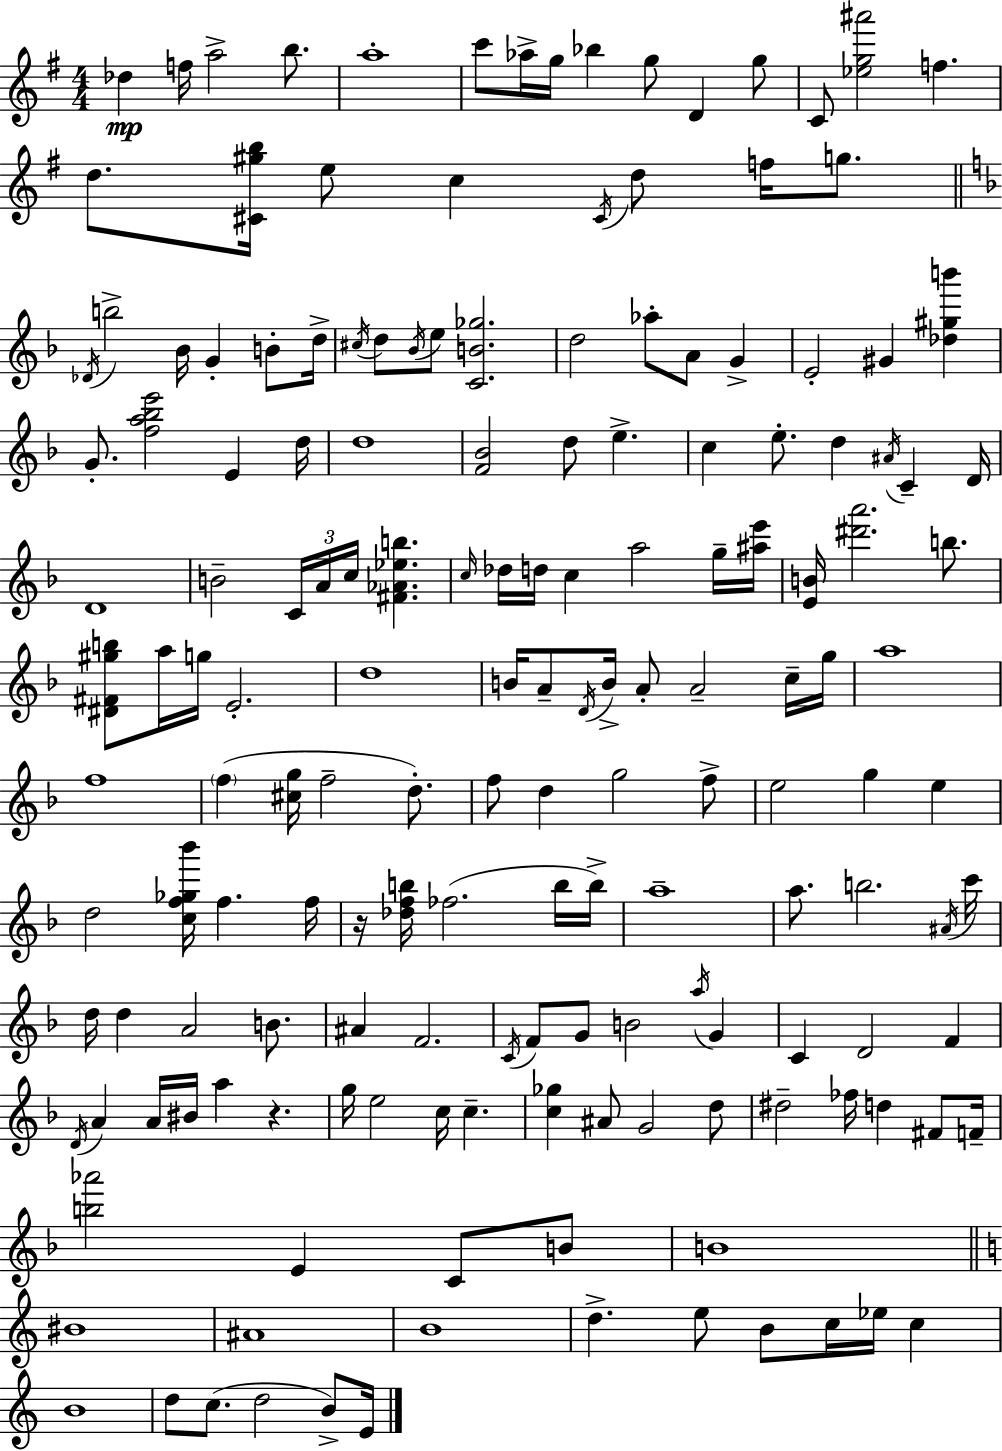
X:1
T:
M:4/4
L:1/8
K:G
!mp!_d2 =f/2 !accent!a4 b3/2 | .a8 | c' !accent!_a/2 g/2 _b2 g D2 g | C [_eg^a']4 =f3 |
d3/2 [^C^gb]/2 e =c2 {/^C/2} d =f/2 =g3/2 ||
K:Dm
{/_D/2} !accent!=b4 _B/2 .G2 .=B !accent!=d/2 | {/^c/2} d {/B/2} e [=C=B_g]6 | d4 ._a =A !accent!G2 | .E4 ^G2 [_d^g=b']2 |
.G3/2 [fabe']4 E2 d/2 | d8 | [FB]4 d !accent!e3 | c2 .e3/2 d2 {/^A/2} !tenuto!C2 D/2 |
D8 | !tenuto!=B4 (3C/2 A/2 c/2 [^F_A_e=b]3 | {c/2} _d/2 =d/2 c2 a4 !tenuto!g/2 [^ae']/2 | [E=B]/2 [^d'a']6 =b3/2 |
[^D^F^g=b] a/2 =g/2 .E6 | d8 | =B/2 !tenuto!A {/D/2} !accent!=B/2 .A !tenuto!A4 !tenuto!c/2 g/2 | a8 |
f8 | (f2 [^cg]/2 !tenuto!f4 .d3/2) | f d2 g4 !accent!f | e4 g2 e2 |
d4 [cf_gb']/2 f3 f/2 | z/2 [_df=b]/2 (_f6 =b/2 !accent!=b/2) | !tenuto!a8 | a3/2 =b6 {/^A/2} c'/2 |
d/2 d2 A4 =B3/2 | ^A2 F6 | {/C/2} F G =B4 {/a/2} G2 | C2 D4 F2 |
{/D/2} A2 A/2 ^B/2 a2 z3 | g/2 e4 c/2 !tenuto!c3 | [c_g]2 ^A =G4 d | !tenuto!^d4 _f/2 =d2 ^F !tenuto!=F/2 |
[=b_a']4 E2 C =B | =B8 ||
K:Am
^B8 | ^A8 | B8 | !accent!d3 e B c/2 _e/2 c2 |
B8 | d (c3/2 d4 !accent!B) E/2 |]